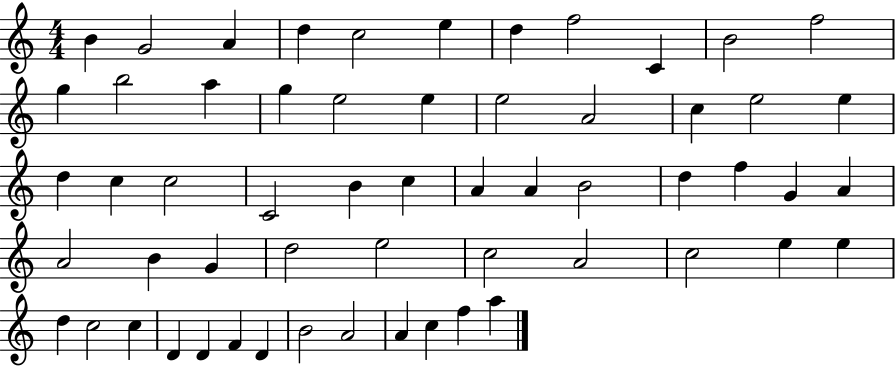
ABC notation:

X:1
T:
M:4/4
L:1/8
K:C
B2 G4 A2 | d2 c4 e2 | d2 f4 C2 | B4 f4 |
g2 b4 a2 | g2 e4 e2 | e4 A4 | c2 e4 e2 |
d2 c2 c4 | C4 B2 c2 | A2 A2 B4 | d2 f2 G2 A2 |
A4 B2 G2 | d4 e4 | c4 A4 | c4 e2 e2 |
d2 c4 c2 | D2 D2 F2 D2 | B4 A4 | A2 c2 f2 a2 |]